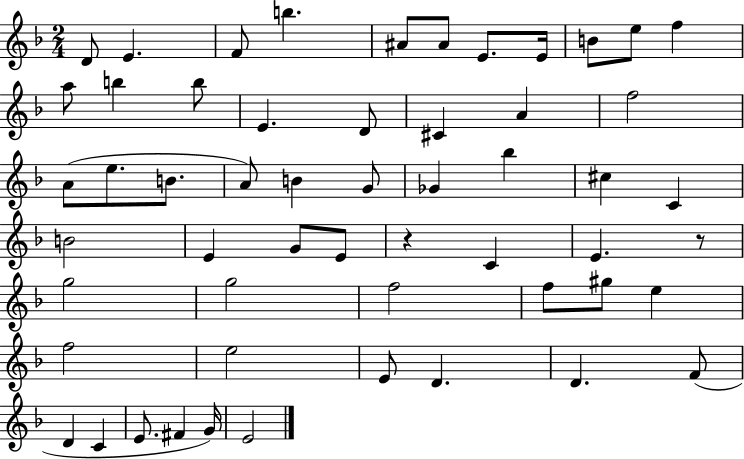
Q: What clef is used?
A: treble